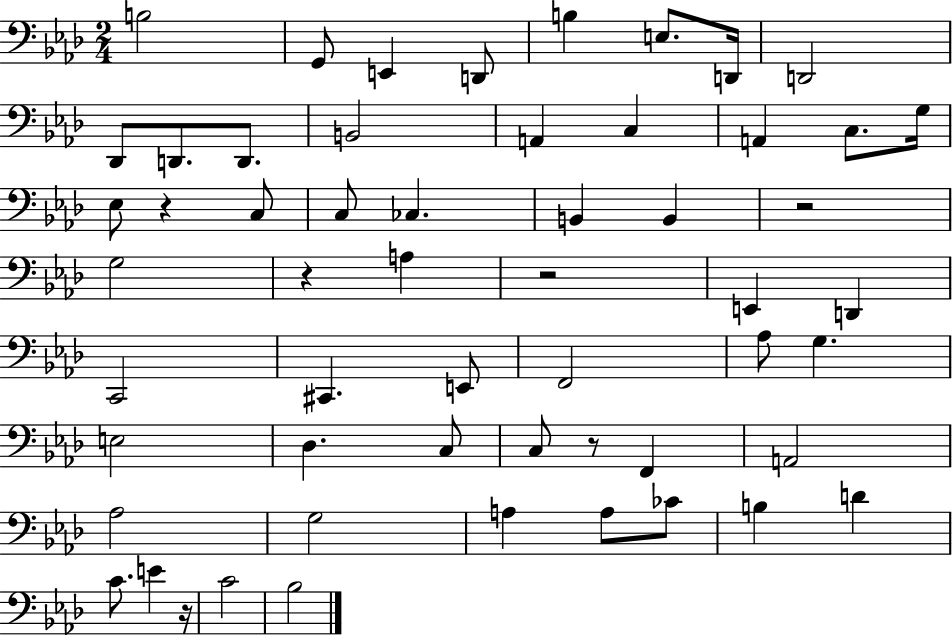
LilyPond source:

{
  \clef bass
  \numericTimeSignature
  \time 2/4
  \key aes \major
  b2 | g,8 e,4 d,8 | b4 e8. d,16 | d,2 | \break des,8 d,8. d,8. | b,2 | a,4 c4 | a,4 c8. g16 | \break ees8 r4 c8 | c8 ces4. | b,4 b,4 | r2 | \break g2 | r4 a4 | r2 | e,4 d,4 | \break c,2 | cis,4. e,8 | f,2 | aes8 g4. | \break e2 | des4. c8 | c8 r8 f,4 | a,2 | \break aes2 | g2 | a4 a8 ces'8 | b4 d'4 | \break c'8. e'4 r16 | c'2 | bes2 | \bar "|."
}